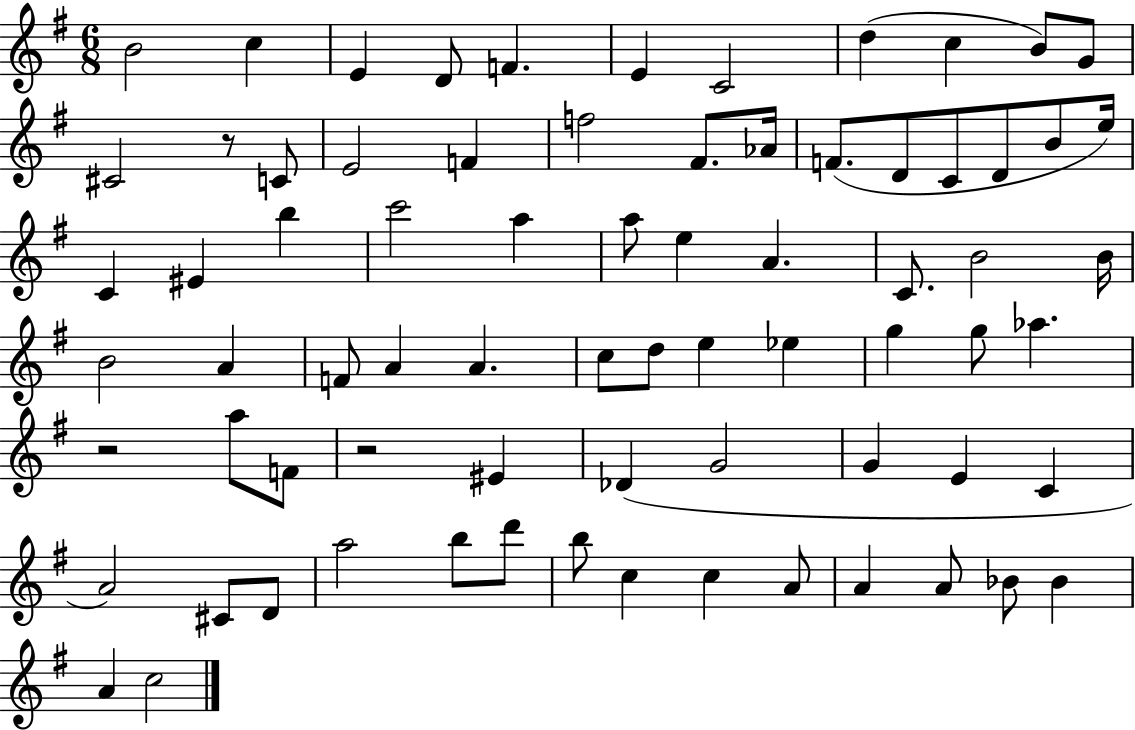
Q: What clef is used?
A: treble